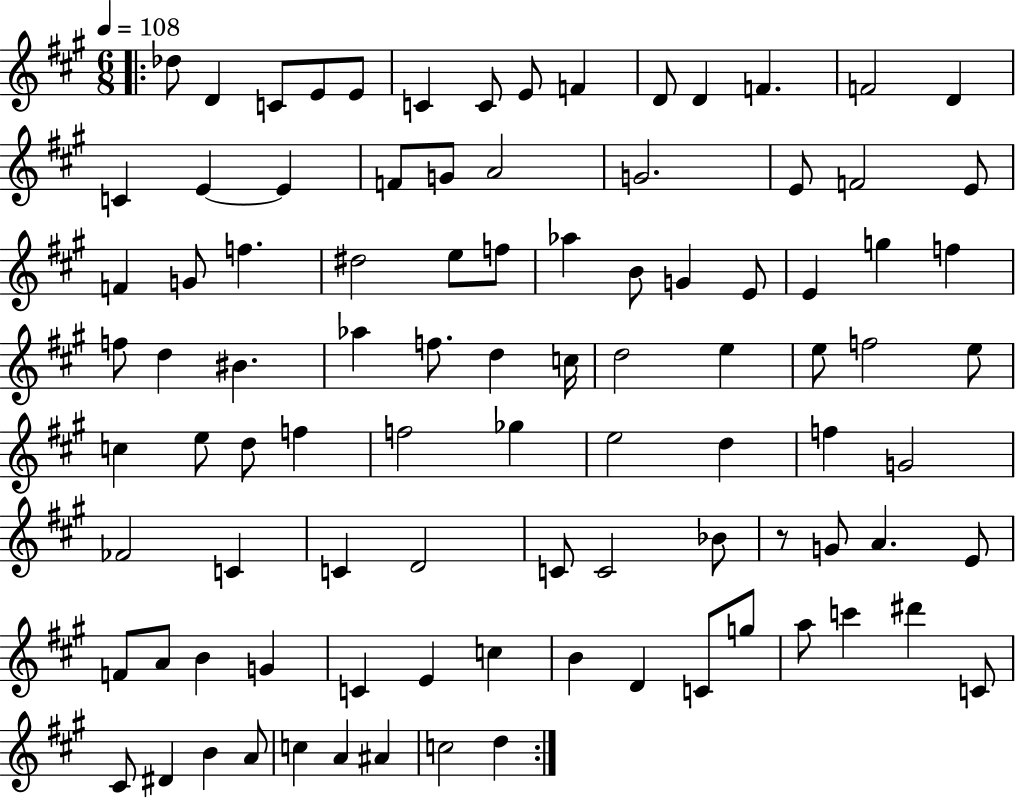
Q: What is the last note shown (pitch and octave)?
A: D5